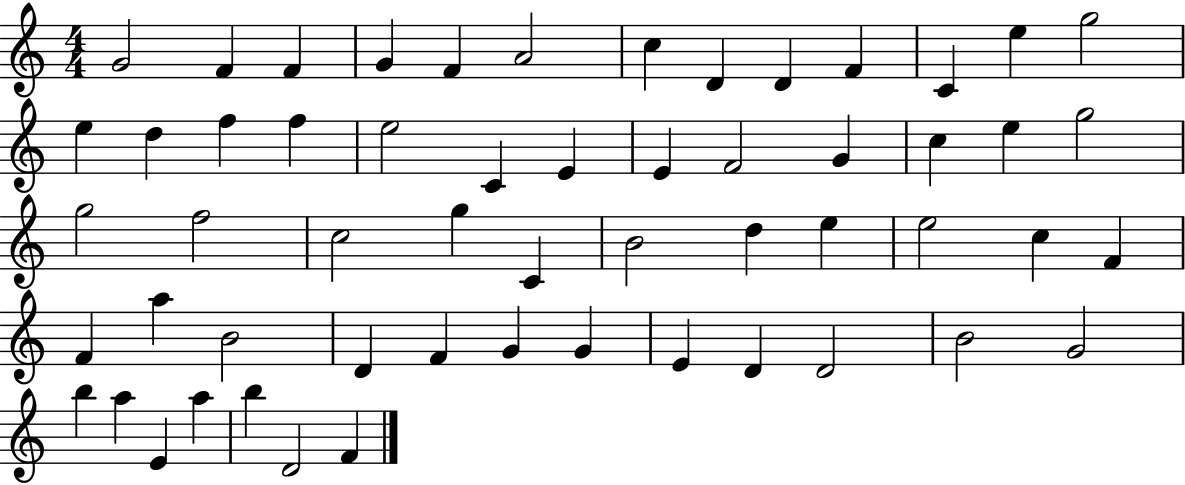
{
  \clef treble
  \numericTimeSignature
  \time 4/4
  \key c \major
  g'2 f'4 f'4 | g'4 f'4 a'2 | c''4 d'4 d'4 f'4 | c'4 e''4 g''2 | \break e''4 d''4 f''4 f''4 | e''2 c'4 e'4 | e'4 f'2 g'4 | c''4 e''4 g''2 | \break g''2 f''2 | c''2 g''4 c'4 | b'2 d''4 e''4 | e''2 c''4 f'4 | \break f'4 a''4 b'2 | d'4 f'4 g'4 g'4 | e'4 d'4 d'2 | b'2 g'2 | \break b''4 a''4 e'4 a''4 | b''4 d'2 f'4 | \bar "|."
}